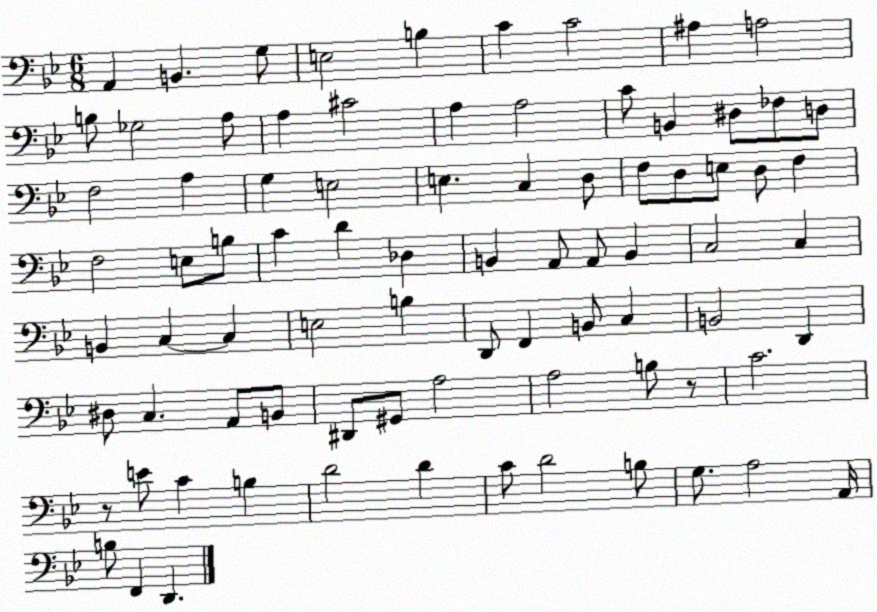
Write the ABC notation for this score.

X:1
T:
M:6/8
L:1/8
K:Bb clef=bass
A,,2 =B,,3 G, | =E,4 =B,2 | C2 C4 | ^A,2 =A,4 |
=B, _G,4 A, | A,2 ^C4 | A,2 A,4 | C =B,,2 ^D, _F, =D, |
F,4 A,2 | G,2 =E,4 | =E,3 C,2 D, | F, D, =E, D, F,2 |
F,4 =E, =B, | C2 D2 _D,2 | =B,,2 A,, A,, =B,,2 | C,4 C,2 |
=B,,2 C,2- C,2 | =E,4 =B,2 | D,, F,,2 =B,, C,2 | =B,,4 D,,2 |
^D, C,3 A,, =B,, | ^D,, ^G,, A,4 | A,4 =B, z | C6 |
z =E C2 =B,2 | D4 D2 | C D4 =B, | G,3/2 A,4 A,,/2 |
=B, F,,2 D,,3 |]